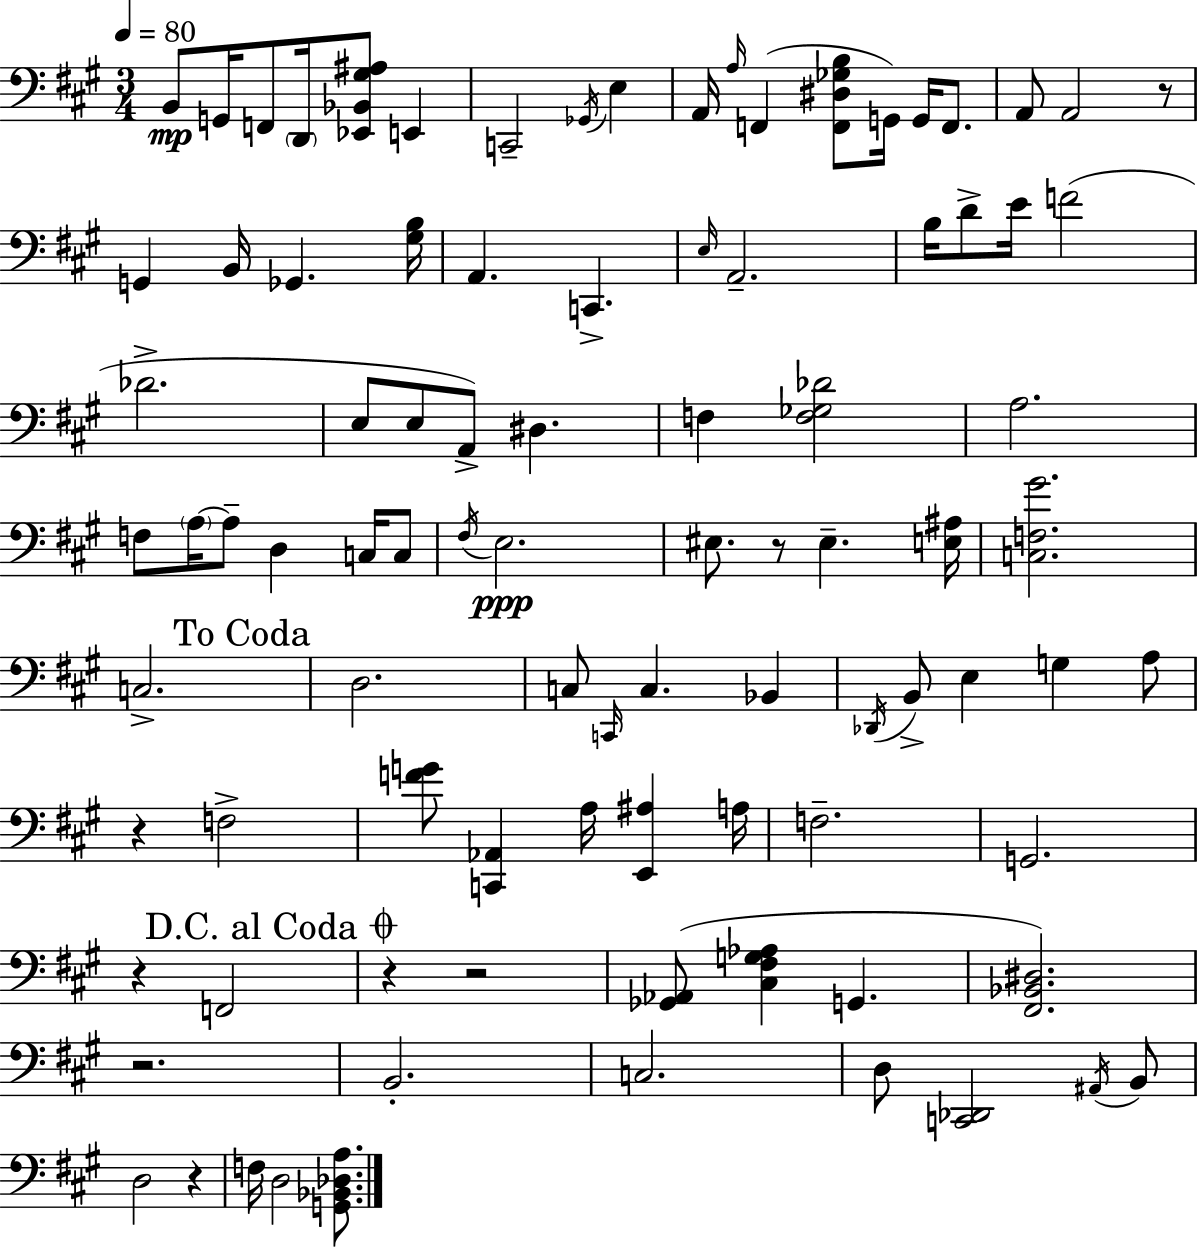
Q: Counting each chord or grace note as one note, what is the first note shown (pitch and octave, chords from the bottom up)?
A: B2